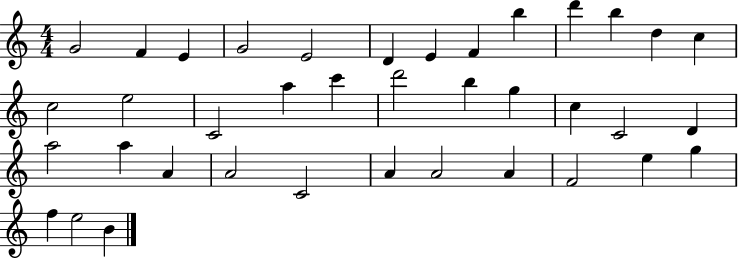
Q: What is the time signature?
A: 4/4